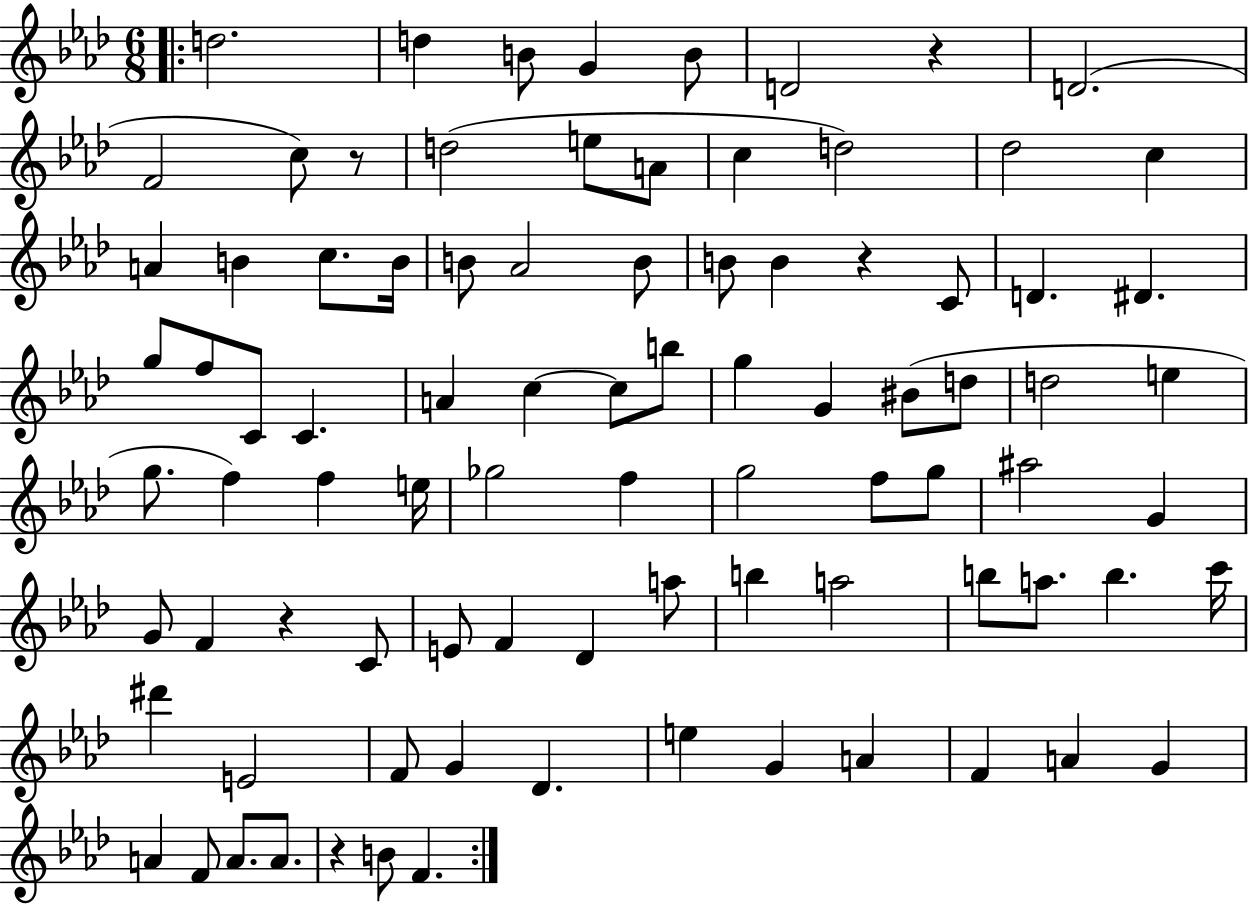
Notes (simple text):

D5/h. D5/q B4/e G4/q B4/e D4/h R/q D4/h. F4/h C5/e R/e D5/h E5/e A4/e C5/q D5/h Db5/h C5/q A4/q B4/q C5/e. B4/s B4/e Ab4/h B4/e B4/e B4/q R/q C4/e D4/q. D#4/q. G5/e F5/e C4/e C4/q. A4/q C5/q C5/e B5/e G5/q G4/q B#4/e D5/e D5/h E5/q G5/e. F5/q F5/q E5/s Gb5/h F5/q G5/h F5/e G5/e A#5/h G4/q G4/e F4/q R/q C4/e E4/e F4/q Db4/q A5/e B5/q A5/h B5/e A5/e. B5/q. C6/s D#6/q E4/h F4/e G4/q Db4/q. E5/q G4/q A4/q F4/q A4/q G4/q A4/q F4/e A4/e. A4/e. R/q B4/e F4/q.